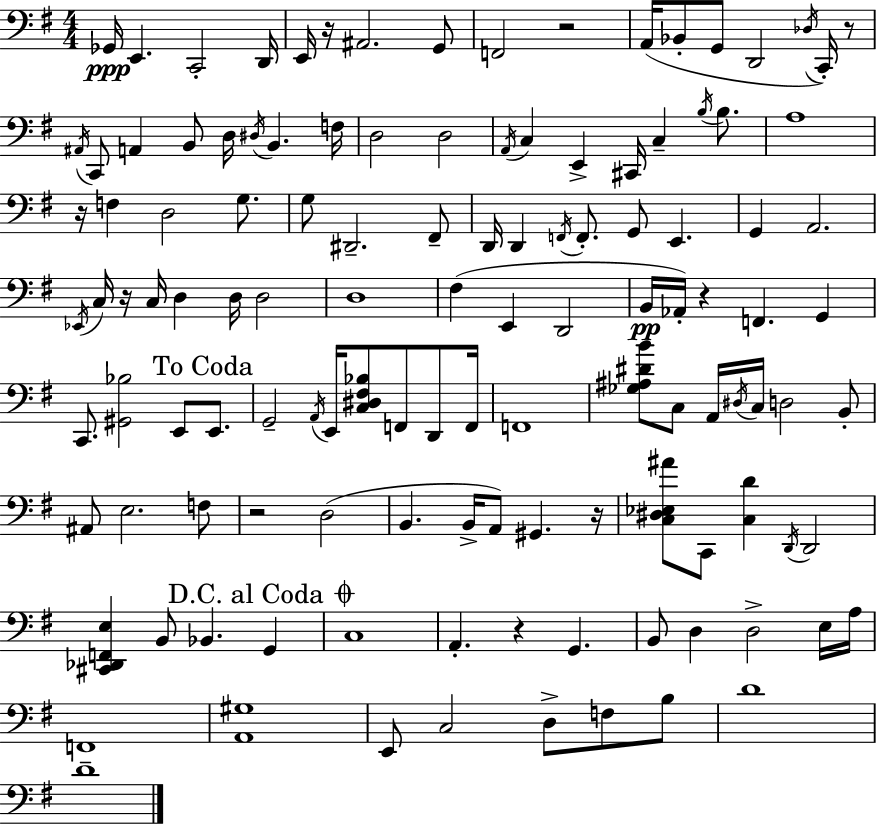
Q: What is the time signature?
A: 4/4